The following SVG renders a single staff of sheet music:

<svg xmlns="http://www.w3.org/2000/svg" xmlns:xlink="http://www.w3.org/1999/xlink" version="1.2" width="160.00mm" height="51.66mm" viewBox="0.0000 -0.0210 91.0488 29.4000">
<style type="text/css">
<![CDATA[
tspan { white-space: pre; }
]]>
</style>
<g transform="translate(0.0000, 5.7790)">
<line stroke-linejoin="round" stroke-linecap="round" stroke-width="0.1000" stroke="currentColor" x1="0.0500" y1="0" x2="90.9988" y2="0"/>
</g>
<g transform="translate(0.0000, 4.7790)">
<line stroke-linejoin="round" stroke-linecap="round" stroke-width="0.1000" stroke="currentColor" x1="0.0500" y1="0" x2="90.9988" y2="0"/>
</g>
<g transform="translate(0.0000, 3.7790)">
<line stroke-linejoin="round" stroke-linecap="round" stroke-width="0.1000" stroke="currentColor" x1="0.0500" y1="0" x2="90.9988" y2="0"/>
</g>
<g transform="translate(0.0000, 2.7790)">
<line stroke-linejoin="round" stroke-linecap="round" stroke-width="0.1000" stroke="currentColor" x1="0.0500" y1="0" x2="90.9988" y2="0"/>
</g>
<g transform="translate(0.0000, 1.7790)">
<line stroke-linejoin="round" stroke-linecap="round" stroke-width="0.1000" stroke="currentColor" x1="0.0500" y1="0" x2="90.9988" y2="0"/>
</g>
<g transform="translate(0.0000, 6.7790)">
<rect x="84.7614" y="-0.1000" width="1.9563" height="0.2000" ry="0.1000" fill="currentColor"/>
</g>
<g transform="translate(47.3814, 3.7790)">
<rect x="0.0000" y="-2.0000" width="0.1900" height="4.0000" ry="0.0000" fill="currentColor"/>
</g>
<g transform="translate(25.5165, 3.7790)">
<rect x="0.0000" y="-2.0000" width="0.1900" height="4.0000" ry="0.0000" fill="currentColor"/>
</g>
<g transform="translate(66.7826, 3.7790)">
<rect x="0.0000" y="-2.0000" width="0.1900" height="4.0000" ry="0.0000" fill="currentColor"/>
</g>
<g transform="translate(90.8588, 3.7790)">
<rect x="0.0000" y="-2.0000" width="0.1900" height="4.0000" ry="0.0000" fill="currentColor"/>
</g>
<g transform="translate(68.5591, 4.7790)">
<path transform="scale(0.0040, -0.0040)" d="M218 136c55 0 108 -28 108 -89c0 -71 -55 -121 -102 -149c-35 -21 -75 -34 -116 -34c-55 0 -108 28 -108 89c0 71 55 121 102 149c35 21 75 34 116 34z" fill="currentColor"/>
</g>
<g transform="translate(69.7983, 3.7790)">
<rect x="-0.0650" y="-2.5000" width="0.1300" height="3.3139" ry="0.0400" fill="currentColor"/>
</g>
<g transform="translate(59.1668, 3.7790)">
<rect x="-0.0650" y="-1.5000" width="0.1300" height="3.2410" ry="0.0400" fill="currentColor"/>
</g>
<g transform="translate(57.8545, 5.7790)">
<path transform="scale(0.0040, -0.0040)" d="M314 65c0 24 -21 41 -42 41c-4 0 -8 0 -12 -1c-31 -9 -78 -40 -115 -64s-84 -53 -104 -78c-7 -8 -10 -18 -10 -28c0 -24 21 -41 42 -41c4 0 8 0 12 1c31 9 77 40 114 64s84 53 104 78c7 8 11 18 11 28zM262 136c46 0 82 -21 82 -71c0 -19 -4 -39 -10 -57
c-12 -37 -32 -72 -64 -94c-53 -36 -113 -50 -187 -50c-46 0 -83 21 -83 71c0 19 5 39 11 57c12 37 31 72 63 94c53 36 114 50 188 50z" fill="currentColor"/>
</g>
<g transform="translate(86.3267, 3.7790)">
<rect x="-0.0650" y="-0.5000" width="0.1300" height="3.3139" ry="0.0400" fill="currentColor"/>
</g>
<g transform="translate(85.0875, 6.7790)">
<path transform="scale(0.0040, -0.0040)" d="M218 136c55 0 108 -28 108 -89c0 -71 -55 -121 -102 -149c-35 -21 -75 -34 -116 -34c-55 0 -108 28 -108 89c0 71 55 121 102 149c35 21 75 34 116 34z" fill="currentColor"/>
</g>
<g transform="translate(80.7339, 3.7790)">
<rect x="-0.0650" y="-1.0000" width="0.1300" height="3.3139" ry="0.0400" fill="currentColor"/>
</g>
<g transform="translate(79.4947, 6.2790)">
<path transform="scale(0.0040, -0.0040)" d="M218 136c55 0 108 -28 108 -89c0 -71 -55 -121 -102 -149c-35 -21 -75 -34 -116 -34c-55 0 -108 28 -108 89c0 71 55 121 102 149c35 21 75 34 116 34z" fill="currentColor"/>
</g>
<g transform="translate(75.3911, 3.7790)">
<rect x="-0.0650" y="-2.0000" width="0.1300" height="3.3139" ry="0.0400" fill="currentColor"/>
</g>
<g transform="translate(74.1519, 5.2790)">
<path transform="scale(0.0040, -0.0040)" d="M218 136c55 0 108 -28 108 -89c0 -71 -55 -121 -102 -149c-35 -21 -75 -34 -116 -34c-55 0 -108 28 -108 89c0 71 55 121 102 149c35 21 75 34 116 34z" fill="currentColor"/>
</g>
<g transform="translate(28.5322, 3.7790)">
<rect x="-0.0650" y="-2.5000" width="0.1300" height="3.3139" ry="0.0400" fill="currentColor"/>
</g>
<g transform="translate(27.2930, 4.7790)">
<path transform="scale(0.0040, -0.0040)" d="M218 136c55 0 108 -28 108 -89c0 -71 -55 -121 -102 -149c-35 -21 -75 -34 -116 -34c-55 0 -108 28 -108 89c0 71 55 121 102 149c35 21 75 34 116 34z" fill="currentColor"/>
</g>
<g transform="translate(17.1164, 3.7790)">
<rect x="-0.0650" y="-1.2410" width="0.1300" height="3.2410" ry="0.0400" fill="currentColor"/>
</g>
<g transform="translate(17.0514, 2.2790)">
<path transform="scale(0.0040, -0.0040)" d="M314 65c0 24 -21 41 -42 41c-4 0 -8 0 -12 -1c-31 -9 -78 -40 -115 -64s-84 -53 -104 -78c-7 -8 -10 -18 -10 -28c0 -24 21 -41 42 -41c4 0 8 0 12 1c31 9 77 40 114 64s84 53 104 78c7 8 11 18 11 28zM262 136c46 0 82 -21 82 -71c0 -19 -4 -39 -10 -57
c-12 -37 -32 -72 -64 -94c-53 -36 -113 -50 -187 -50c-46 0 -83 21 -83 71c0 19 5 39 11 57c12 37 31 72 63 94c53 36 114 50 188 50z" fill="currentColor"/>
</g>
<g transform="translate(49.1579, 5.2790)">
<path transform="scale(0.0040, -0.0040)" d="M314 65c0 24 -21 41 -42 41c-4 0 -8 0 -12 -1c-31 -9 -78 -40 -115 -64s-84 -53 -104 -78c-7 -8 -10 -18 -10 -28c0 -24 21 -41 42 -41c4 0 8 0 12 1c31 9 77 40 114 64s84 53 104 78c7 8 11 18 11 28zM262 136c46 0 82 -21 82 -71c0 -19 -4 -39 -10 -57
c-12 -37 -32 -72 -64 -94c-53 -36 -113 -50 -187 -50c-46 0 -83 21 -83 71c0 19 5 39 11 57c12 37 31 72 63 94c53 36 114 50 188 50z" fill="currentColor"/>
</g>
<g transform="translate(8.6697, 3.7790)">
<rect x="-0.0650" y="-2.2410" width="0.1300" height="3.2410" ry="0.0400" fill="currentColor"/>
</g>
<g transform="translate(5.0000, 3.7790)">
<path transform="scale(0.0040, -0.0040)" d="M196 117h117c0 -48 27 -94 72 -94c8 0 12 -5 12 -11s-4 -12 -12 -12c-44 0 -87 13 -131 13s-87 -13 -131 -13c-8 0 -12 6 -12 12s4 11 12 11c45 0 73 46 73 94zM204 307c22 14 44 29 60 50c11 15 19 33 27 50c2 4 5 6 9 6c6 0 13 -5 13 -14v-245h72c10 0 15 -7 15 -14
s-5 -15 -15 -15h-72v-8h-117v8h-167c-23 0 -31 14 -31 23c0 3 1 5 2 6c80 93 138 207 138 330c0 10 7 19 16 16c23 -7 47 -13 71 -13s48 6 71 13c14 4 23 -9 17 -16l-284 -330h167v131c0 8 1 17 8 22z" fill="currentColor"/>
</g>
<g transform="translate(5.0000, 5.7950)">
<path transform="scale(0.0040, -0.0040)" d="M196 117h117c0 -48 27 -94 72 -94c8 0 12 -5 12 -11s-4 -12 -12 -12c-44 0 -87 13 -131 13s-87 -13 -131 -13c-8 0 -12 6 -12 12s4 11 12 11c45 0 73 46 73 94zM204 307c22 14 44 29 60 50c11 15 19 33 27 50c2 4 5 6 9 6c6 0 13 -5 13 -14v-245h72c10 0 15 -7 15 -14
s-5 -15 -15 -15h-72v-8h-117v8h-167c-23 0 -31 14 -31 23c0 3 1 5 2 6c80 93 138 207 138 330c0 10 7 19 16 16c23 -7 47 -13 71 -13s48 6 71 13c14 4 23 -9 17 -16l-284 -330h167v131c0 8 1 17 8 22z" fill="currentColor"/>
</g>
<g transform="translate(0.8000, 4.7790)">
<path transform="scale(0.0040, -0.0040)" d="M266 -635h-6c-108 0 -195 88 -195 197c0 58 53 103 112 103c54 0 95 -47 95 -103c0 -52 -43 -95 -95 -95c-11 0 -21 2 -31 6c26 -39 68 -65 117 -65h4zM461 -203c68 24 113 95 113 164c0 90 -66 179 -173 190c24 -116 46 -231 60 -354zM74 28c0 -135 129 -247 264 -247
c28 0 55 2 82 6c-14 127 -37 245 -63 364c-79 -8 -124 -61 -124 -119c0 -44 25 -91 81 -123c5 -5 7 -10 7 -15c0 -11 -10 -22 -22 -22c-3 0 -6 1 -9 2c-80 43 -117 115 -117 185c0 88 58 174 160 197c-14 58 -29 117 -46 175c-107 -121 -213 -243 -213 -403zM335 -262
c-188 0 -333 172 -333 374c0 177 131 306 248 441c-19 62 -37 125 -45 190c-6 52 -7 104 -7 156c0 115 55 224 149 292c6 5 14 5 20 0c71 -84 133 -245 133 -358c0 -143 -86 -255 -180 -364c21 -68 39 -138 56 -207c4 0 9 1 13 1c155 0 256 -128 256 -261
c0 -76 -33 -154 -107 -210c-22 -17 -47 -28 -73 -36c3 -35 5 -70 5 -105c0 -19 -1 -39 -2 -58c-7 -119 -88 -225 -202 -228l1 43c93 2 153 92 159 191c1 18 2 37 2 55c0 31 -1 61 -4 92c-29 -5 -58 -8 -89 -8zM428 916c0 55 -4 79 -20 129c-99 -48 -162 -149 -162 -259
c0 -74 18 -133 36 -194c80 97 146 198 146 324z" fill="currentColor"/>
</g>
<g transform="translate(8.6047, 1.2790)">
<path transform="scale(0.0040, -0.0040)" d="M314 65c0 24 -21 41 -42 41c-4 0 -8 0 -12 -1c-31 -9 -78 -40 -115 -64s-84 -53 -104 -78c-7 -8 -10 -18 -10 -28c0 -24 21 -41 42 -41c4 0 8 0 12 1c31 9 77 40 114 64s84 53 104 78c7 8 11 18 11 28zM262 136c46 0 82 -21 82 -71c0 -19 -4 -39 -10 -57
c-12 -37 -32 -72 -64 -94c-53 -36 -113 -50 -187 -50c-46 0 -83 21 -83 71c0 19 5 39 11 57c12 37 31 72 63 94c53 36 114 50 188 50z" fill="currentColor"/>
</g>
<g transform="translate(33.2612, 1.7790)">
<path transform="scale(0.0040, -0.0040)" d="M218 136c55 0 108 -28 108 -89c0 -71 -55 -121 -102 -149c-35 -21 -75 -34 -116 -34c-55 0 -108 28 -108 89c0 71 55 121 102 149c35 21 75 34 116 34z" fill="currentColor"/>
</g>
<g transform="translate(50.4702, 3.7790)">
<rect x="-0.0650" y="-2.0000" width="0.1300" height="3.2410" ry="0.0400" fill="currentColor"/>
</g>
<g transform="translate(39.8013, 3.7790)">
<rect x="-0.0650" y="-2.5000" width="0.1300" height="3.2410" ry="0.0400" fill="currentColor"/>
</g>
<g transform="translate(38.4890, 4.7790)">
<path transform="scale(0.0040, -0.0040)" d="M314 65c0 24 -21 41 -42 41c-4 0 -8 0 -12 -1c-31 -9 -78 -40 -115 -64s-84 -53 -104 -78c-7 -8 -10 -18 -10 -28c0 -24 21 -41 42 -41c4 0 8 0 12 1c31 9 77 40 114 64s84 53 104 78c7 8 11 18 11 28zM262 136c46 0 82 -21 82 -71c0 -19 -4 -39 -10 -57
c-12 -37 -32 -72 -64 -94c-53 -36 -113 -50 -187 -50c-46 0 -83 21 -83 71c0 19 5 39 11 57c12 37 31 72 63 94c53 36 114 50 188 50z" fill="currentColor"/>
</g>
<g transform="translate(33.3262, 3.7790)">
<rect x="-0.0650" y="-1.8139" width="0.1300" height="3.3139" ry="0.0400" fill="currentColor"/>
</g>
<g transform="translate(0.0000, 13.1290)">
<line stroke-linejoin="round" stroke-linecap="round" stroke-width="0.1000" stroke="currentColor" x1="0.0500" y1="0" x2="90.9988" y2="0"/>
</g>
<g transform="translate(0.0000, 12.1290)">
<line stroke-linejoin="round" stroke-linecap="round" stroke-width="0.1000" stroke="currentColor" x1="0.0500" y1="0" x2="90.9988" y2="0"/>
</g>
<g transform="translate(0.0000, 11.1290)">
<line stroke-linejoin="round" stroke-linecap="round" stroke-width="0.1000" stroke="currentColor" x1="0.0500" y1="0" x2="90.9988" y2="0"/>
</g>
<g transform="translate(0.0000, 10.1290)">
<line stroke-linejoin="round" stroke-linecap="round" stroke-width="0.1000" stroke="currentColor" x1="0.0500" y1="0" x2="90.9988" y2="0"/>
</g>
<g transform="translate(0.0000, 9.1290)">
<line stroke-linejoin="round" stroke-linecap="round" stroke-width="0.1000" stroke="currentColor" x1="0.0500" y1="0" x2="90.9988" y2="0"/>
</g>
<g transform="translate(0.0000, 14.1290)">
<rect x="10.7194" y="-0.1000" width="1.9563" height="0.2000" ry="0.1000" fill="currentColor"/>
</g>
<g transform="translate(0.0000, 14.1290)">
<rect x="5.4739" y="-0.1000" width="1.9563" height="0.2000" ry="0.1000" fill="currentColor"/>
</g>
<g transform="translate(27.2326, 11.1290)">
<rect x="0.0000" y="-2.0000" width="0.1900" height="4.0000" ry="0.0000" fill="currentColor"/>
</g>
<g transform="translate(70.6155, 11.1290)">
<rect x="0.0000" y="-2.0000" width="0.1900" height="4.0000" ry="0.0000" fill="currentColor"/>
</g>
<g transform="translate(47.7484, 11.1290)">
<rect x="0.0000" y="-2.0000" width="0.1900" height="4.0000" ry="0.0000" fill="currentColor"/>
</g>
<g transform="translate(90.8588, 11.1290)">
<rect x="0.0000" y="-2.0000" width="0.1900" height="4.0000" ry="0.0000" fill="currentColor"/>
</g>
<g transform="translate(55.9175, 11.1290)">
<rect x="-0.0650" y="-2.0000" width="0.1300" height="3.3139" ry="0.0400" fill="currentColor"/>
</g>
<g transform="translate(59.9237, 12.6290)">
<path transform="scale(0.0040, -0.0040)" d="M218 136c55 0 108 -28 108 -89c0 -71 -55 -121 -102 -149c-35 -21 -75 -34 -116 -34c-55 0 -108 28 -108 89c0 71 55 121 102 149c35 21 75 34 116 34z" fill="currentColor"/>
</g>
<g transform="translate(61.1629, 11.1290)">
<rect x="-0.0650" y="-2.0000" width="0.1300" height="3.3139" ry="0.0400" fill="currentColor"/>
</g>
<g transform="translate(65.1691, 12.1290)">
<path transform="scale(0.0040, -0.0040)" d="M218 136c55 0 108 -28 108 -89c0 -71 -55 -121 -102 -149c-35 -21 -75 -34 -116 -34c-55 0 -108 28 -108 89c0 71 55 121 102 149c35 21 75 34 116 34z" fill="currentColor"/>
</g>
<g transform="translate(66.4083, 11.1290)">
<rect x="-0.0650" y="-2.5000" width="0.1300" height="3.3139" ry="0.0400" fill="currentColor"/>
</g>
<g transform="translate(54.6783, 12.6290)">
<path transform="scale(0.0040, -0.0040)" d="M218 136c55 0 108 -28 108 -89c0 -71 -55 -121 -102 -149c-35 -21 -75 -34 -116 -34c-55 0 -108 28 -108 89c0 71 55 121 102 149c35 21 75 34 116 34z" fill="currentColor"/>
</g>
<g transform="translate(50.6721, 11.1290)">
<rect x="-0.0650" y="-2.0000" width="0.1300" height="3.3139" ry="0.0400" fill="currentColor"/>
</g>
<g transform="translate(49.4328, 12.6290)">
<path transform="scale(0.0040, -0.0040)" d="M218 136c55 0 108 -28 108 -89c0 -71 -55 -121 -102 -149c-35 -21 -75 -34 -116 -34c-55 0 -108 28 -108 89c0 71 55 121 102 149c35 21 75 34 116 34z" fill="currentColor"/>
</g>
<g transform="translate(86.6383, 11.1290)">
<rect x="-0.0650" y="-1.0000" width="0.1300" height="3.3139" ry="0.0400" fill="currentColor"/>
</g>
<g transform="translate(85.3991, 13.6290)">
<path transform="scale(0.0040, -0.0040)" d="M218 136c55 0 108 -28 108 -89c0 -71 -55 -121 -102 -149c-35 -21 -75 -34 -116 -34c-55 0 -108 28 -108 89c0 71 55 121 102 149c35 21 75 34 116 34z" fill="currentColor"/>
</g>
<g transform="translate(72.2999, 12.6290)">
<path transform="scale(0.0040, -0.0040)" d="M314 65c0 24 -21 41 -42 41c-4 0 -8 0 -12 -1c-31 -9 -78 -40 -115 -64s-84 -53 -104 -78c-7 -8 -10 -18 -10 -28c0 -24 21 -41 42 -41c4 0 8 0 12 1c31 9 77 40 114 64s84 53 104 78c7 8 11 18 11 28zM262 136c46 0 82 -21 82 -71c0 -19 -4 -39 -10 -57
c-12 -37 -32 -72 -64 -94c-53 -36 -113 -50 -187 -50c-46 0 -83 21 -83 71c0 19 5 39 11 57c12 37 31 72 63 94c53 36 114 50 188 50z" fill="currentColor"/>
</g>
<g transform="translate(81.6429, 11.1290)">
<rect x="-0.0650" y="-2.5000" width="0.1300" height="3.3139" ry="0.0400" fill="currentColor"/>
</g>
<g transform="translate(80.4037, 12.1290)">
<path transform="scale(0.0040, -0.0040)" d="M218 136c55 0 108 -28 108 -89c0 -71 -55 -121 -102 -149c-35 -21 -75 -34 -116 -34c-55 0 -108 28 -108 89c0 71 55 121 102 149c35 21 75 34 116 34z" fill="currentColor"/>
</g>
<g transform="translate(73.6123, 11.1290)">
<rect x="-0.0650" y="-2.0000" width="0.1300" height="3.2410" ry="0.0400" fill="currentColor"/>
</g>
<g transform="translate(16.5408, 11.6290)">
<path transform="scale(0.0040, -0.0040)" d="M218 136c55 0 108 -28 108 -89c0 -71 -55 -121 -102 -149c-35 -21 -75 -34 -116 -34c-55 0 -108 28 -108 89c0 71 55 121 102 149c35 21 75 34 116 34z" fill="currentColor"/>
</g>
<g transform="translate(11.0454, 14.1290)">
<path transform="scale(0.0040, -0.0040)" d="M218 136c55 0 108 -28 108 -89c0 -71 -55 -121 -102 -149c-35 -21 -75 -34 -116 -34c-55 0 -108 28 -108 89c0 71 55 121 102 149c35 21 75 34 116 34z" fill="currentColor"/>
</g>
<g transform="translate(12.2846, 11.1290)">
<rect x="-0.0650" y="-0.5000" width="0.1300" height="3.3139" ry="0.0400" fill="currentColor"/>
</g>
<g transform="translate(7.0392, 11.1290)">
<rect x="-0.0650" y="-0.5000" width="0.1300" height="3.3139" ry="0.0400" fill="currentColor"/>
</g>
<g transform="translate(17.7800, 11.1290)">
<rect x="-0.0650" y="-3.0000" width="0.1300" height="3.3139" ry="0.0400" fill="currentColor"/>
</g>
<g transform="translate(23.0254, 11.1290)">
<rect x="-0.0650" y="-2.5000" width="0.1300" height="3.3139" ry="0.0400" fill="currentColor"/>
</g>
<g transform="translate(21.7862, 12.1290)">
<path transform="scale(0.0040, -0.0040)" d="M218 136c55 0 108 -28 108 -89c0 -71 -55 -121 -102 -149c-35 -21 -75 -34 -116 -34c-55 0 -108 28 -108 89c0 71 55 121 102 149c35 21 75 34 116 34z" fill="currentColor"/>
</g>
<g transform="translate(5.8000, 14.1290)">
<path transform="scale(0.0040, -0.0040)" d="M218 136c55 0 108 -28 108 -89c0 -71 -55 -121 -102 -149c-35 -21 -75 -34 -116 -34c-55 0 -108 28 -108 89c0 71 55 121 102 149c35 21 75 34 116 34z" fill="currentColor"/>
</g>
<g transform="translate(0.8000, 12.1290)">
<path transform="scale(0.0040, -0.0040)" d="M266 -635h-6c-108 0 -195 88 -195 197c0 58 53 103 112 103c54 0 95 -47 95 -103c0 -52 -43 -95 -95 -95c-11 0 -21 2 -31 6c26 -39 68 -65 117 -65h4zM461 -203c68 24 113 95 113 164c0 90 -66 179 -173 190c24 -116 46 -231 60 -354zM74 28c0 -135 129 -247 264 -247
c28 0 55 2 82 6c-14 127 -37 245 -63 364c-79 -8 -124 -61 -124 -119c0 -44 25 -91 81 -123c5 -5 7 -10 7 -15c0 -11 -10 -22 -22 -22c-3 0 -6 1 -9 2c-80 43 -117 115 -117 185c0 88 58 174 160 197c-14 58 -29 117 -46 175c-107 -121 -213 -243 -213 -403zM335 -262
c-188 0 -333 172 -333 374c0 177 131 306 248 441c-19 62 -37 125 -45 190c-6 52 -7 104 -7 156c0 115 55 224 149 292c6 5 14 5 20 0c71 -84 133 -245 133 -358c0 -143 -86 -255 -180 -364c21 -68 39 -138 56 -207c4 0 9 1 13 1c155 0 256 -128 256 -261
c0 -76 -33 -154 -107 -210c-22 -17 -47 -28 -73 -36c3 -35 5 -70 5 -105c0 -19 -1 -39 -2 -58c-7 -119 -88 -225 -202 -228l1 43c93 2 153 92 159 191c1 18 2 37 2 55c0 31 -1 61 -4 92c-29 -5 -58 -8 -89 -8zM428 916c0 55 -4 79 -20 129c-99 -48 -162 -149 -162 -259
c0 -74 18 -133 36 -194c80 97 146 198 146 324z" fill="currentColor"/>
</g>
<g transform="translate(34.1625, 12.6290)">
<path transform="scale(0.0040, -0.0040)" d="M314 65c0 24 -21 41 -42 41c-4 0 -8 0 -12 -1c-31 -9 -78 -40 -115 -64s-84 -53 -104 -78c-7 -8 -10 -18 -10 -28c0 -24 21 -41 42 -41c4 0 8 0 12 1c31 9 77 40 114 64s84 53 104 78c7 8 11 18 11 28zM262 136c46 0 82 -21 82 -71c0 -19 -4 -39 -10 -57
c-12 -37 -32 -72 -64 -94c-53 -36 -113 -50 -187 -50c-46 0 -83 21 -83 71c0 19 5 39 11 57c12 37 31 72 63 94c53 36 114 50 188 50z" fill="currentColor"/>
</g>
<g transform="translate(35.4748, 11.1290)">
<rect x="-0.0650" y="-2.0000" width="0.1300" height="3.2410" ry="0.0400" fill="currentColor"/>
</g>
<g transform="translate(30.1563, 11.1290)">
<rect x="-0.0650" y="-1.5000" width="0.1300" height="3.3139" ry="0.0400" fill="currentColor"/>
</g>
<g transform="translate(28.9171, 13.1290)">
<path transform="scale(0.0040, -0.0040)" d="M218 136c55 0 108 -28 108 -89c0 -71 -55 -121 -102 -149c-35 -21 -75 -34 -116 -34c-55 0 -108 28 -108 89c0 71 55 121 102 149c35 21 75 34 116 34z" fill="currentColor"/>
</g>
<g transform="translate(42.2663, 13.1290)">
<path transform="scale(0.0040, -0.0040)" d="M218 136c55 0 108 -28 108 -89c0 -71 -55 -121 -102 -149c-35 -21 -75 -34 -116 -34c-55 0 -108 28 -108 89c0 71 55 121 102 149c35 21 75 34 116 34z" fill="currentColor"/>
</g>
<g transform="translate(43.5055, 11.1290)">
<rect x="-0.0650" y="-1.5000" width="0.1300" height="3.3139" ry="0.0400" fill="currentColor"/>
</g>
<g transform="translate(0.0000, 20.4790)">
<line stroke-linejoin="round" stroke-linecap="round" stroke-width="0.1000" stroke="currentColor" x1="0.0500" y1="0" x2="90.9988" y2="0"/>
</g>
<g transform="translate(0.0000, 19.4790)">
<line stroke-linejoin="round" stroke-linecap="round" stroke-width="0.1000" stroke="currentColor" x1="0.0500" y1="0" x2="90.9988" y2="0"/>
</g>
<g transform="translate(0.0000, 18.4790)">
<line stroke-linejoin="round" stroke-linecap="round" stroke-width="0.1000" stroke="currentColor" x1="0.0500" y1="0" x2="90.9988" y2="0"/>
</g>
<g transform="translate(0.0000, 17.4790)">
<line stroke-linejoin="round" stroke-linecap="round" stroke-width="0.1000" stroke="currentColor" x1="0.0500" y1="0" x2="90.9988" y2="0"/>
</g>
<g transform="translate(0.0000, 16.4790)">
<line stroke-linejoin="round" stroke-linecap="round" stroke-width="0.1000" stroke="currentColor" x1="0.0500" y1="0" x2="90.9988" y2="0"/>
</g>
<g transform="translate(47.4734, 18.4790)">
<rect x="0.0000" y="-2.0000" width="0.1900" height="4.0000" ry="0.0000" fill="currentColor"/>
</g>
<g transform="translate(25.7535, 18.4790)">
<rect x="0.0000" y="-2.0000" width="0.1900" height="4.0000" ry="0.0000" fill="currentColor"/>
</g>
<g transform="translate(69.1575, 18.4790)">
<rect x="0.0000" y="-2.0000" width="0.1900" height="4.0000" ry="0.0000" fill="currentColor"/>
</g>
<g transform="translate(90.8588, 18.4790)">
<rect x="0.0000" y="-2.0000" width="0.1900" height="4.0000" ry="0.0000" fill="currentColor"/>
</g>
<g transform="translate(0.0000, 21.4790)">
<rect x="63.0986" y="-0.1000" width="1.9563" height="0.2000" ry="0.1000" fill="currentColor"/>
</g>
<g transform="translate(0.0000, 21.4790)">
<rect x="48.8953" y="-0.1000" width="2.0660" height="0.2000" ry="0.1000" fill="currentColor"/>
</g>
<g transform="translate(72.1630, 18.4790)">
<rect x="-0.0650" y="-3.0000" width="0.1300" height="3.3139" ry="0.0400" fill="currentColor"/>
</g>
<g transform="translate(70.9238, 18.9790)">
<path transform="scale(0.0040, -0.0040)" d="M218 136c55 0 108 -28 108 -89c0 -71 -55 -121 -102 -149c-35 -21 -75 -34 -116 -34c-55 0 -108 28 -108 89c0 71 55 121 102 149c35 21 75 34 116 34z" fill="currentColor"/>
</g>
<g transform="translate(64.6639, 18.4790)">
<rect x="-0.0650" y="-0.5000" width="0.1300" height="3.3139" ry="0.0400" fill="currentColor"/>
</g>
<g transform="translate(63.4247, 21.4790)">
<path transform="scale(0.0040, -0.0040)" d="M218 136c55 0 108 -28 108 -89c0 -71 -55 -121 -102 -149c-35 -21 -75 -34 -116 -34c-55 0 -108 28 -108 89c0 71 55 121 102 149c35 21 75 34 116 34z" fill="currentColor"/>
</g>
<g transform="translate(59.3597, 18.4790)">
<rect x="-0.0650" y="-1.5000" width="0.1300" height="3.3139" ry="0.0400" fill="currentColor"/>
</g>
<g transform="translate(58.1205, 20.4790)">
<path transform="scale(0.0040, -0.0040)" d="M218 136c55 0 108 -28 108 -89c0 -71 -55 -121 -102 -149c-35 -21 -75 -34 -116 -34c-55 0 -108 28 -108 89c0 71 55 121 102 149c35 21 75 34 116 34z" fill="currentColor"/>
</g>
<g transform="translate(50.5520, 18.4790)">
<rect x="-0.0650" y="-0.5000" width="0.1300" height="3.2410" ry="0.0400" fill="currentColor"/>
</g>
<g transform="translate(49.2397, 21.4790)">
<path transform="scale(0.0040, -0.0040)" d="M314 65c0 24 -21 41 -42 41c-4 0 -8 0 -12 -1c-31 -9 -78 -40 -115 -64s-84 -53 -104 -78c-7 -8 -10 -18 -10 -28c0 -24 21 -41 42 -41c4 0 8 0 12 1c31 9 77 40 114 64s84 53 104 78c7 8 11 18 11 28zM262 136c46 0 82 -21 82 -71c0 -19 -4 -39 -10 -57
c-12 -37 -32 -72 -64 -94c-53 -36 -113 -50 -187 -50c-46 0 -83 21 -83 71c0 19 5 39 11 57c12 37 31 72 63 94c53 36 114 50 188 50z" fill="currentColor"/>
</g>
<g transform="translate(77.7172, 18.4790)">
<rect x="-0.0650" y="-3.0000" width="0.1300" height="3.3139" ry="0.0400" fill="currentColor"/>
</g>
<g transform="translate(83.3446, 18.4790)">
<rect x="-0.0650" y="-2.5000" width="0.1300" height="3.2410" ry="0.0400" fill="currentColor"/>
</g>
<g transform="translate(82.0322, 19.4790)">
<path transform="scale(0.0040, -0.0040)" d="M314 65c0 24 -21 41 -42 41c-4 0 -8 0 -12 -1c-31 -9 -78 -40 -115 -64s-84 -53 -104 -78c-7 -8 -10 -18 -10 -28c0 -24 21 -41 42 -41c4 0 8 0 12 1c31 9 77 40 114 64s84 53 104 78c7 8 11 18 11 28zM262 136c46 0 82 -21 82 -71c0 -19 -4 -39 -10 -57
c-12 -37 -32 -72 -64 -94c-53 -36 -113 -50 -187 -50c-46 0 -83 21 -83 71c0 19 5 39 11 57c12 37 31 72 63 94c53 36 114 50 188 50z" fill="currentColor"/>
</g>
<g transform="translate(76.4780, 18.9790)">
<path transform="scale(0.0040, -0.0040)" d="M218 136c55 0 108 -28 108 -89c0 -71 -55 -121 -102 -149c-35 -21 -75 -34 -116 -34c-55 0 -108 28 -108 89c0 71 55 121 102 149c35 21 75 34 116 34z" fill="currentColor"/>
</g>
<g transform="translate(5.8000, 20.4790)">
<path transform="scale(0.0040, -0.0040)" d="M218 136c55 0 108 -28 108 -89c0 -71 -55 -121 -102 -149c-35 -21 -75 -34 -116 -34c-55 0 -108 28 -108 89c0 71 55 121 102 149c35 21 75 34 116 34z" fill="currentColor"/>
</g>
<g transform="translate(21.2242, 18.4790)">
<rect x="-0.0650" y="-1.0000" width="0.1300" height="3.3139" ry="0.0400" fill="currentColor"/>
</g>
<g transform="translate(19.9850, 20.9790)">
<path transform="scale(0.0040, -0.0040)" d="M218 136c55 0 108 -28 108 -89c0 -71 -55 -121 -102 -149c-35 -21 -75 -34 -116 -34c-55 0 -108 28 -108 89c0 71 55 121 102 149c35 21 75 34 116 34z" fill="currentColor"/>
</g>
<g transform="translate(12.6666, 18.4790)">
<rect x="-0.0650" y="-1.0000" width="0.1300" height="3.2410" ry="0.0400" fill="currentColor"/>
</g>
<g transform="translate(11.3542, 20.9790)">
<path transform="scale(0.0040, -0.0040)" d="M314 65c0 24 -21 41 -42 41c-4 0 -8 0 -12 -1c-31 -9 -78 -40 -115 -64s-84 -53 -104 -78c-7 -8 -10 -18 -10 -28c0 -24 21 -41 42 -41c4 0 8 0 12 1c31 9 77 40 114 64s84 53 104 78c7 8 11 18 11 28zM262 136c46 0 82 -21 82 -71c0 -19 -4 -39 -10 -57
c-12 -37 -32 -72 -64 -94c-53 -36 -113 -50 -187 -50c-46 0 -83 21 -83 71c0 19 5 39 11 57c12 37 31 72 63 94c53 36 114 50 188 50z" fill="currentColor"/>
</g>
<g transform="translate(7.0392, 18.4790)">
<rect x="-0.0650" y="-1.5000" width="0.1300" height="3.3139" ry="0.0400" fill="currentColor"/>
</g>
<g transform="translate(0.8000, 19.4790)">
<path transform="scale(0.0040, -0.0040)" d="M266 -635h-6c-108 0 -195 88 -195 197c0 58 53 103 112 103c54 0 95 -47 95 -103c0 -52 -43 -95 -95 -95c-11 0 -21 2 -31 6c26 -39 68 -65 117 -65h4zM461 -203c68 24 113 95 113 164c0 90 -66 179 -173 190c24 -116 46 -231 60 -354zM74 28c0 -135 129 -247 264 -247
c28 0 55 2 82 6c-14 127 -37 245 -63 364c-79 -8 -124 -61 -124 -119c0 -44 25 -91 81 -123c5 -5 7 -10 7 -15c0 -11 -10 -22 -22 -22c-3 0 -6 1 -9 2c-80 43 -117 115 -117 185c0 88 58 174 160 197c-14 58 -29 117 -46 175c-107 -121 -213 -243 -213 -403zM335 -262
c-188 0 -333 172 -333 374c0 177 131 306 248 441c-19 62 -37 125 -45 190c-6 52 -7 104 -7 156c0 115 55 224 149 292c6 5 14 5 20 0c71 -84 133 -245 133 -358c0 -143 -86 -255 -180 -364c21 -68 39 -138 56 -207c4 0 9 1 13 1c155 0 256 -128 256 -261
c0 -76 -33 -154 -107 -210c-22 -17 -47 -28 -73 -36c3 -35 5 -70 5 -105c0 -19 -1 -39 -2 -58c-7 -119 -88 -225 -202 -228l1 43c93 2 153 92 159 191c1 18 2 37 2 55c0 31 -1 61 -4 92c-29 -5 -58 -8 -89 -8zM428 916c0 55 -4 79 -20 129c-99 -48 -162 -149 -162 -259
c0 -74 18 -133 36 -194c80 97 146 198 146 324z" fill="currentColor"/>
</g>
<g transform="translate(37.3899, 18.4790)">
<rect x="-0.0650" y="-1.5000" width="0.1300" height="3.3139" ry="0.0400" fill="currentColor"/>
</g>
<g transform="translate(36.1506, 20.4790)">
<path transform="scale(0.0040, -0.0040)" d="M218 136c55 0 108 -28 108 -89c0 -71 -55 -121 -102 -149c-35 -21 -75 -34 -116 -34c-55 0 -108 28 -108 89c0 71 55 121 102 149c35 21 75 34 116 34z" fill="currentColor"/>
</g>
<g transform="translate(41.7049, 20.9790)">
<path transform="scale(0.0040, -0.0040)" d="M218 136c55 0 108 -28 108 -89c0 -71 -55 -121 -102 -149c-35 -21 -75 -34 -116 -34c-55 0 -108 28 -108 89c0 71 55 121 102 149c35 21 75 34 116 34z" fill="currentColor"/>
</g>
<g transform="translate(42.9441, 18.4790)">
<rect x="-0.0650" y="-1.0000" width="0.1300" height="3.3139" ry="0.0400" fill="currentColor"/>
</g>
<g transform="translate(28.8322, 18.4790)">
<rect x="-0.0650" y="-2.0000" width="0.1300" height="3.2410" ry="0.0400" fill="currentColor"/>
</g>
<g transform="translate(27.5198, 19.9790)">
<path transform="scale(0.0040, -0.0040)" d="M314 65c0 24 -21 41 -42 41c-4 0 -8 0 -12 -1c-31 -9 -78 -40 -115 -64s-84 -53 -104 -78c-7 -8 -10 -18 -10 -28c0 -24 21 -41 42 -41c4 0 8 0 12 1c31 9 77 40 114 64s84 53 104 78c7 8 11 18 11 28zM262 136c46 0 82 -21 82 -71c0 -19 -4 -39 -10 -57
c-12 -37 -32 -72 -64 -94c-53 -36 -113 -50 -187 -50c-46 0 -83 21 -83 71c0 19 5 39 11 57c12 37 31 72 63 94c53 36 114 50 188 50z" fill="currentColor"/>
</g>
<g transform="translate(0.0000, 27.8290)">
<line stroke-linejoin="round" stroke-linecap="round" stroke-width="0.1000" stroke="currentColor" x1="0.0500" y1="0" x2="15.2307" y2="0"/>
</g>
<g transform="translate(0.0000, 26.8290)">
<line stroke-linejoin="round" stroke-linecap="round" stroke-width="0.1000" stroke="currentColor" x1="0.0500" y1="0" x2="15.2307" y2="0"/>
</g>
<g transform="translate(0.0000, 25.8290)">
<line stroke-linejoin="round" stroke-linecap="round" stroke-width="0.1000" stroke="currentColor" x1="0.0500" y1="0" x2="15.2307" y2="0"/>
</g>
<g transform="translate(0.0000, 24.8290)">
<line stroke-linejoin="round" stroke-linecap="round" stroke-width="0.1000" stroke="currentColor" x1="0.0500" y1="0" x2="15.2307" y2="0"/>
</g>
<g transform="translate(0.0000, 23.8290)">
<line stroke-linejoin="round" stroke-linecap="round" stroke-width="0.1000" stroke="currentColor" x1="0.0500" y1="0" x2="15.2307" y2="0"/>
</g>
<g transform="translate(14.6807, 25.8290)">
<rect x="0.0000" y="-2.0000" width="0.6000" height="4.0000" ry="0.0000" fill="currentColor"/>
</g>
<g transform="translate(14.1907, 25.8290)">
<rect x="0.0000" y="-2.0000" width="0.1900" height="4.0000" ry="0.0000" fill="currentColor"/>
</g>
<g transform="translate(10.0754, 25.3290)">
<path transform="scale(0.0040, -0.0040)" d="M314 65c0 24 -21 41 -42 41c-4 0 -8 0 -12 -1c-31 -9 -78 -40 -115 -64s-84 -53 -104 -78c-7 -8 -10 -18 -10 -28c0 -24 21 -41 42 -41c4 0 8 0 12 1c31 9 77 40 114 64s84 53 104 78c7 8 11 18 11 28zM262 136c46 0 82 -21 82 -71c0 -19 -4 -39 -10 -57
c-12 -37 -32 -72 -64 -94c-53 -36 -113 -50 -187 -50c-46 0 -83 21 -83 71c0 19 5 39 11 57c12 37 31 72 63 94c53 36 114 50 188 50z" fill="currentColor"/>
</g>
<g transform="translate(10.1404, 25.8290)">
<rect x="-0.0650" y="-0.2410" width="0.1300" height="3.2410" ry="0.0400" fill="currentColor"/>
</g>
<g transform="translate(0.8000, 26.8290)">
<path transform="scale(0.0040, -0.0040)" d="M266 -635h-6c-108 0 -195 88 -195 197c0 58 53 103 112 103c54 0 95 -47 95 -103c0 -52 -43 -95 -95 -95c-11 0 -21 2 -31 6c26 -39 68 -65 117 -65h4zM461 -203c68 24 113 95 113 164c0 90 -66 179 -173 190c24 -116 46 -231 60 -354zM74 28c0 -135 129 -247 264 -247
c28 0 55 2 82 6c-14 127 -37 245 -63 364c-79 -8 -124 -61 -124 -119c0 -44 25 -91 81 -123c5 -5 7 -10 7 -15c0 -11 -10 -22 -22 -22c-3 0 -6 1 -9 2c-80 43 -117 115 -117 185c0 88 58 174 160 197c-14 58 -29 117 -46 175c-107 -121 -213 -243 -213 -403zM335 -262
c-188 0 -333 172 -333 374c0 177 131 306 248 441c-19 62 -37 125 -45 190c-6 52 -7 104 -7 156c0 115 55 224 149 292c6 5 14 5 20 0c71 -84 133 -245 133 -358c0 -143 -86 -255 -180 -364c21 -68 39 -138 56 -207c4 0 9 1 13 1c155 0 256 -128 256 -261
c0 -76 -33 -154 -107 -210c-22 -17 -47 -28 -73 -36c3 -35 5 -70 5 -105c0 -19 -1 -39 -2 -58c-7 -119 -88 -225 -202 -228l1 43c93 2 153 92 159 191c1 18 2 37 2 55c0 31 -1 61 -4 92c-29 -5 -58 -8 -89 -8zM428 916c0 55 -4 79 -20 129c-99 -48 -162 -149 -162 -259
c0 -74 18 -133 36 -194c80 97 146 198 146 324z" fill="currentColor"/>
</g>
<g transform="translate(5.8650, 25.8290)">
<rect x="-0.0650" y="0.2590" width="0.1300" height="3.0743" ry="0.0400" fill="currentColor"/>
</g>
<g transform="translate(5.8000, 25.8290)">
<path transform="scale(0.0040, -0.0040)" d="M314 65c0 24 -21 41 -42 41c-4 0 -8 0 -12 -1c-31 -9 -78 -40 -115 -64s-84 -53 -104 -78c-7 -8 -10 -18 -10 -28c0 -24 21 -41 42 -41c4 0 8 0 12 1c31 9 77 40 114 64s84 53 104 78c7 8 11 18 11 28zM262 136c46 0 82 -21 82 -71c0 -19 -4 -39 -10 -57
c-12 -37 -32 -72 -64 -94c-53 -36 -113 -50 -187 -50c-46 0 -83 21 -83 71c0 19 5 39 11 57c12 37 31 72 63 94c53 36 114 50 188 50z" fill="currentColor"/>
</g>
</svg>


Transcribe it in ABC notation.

X:1
T:
M:4/4
L:1/8
K:C
g4 e4 | G2 f2 G4 | F4 E4 | G2 F2 D2 C2 |
C2 C2 A2 G2 | E2 F4 E2 | F2 F2 F2 G2 | F4 G2 D2 |
E2 D4 D2 | F4 E2 D2 | C4 E2 C2 | A2 A2 G4 |
B4 c4 |]